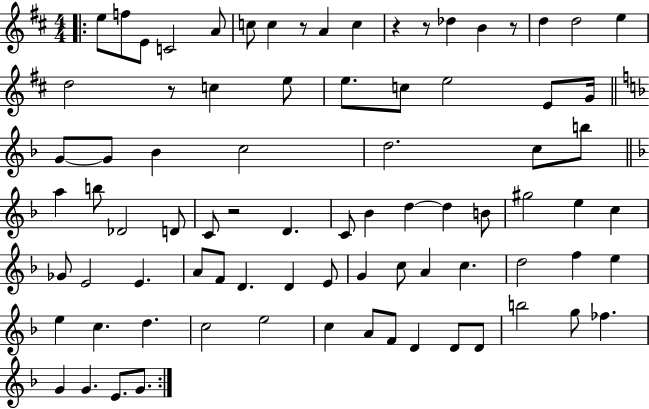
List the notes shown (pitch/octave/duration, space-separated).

E5/e F5/e E4/e C4/h A4/e C5/e C5/q R/e A4/q C5/q R/q R/e Db5/q B4/q R/e D5/q D5/h E5/q D5/h R/e C5/q E5/e E5/e. C5/e E5/h E4/e G4/s G4/e G4/e Bb4/q C5/h D5/h. C5/e B5/e A5/q B5/e Db4/h D4/e C4/e R/h D4/q. C4/e Bb4/q D5/q D5/q B4/e G#5/h E5/q C5/q Gb4/e E4/h E4/q. A4/e F4/e D4/q. D4/q E4/e G4/q C5/e A4/q C5/q. D5/h F5/q E5/q E5/q C5/q. D5/q. C5/h E5/h C5/q A4/e F4/e D4/q D4/e D4/e B5/h G5/e Fb5/q. G4/q G4/q. E4/e. G4/e.